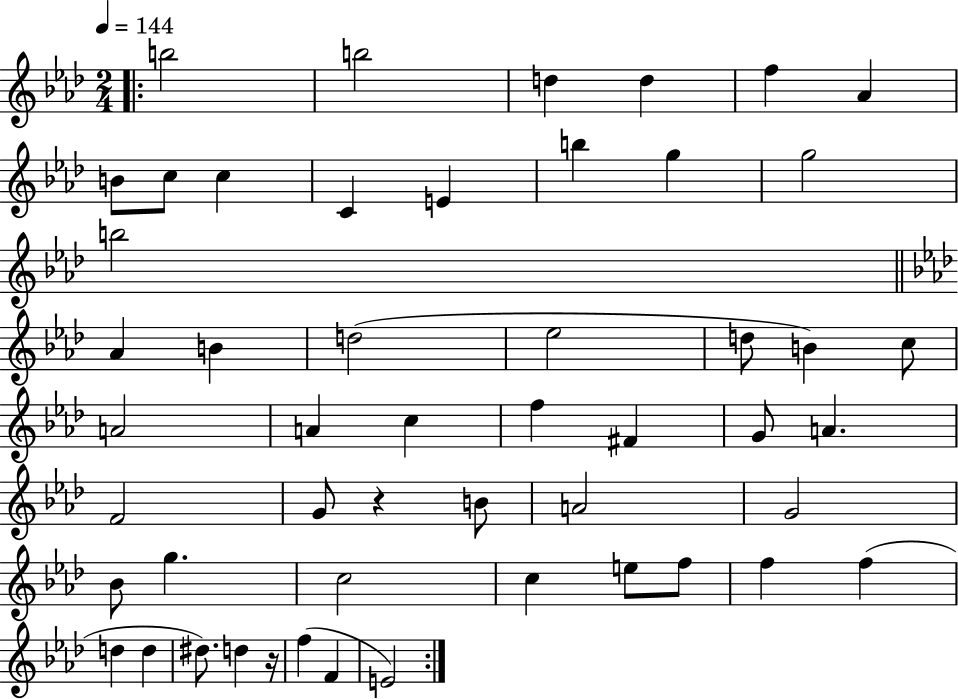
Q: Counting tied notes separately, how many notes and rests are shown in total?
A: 51